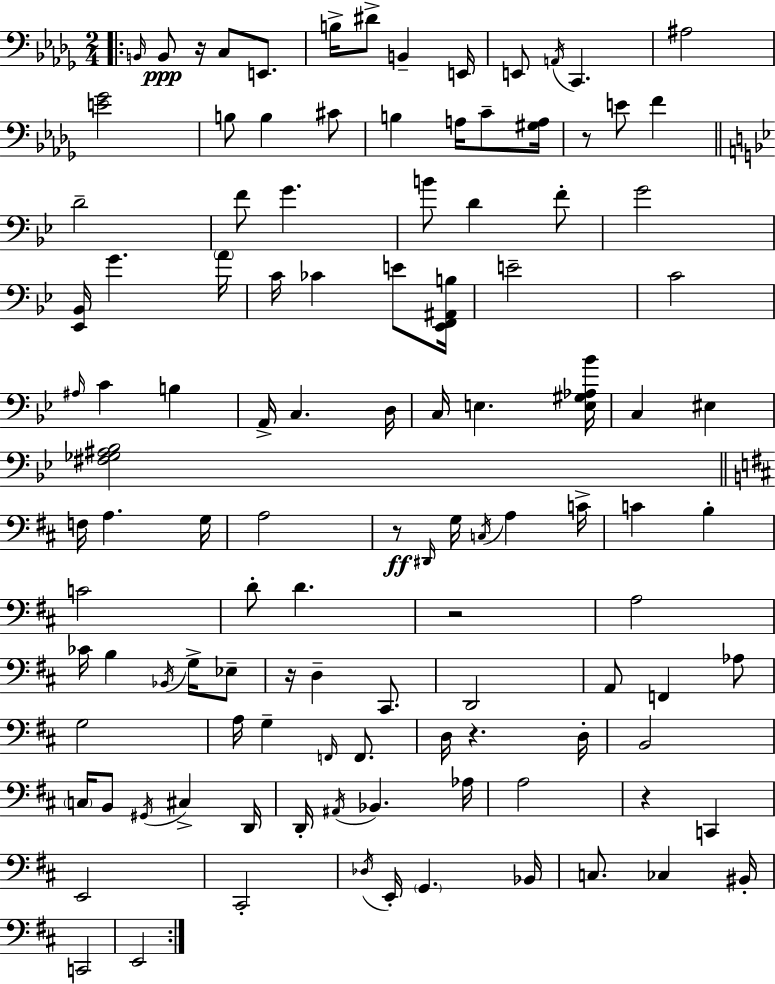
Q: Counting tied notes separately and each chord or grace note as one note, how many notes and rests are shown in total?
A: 113